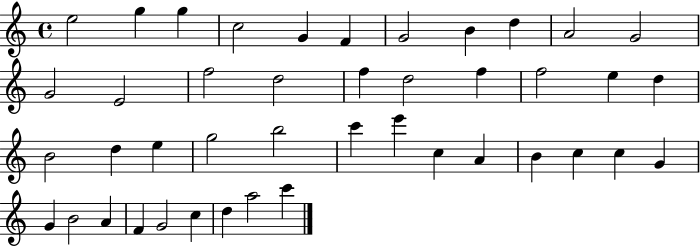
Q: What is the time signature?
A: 4/4